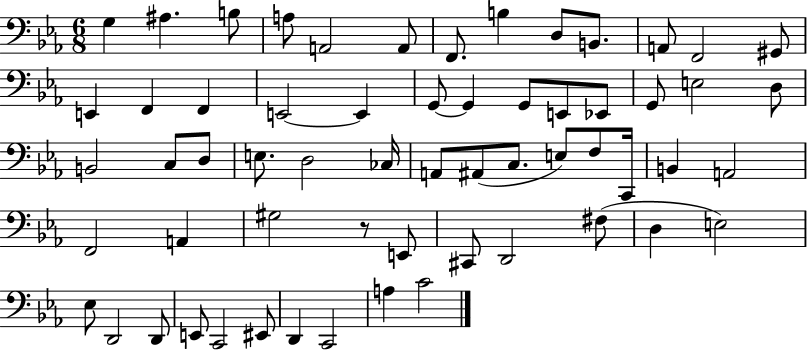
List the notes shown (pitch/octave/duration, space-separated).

G3/q A#3/q. B3/e A3/e A2/h A2/e F2/e. B3/q D3/e B2/e. A2/e F2/h G#2/e E2/q F2/q F2/q E2/h E2/q G2/e G2/q G2/e E2/e Eb2/e G2/e E3/h D3/e B2/h C3/e D3/e E3/e. D3/h Cb3/s A2/e A#2/e C3/e. E3/e F3/e C2/s B2/q A2/h F2/h A2/q G#3/h R/e E2/e C#2/e D2/h F#3/e D3/q E3/h Eb3/e D2/h D2/e E2/e C2/h E#2/e D2/q C2/h A3/q C4/h